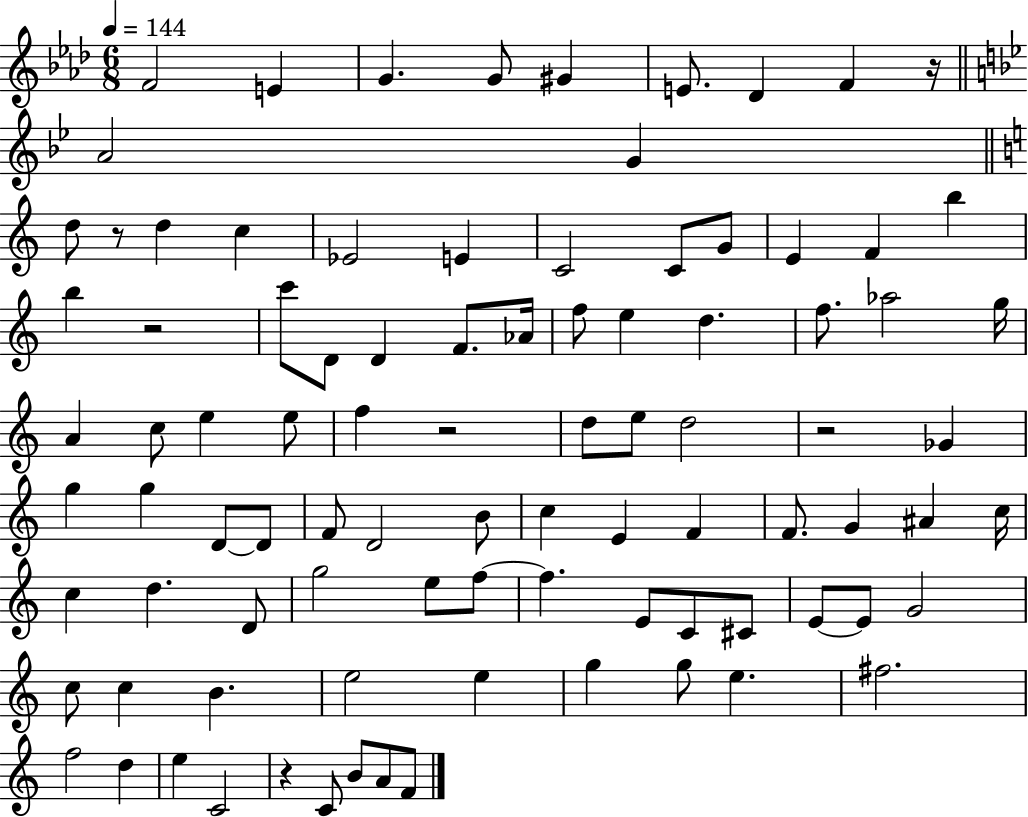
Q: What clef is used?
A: treble